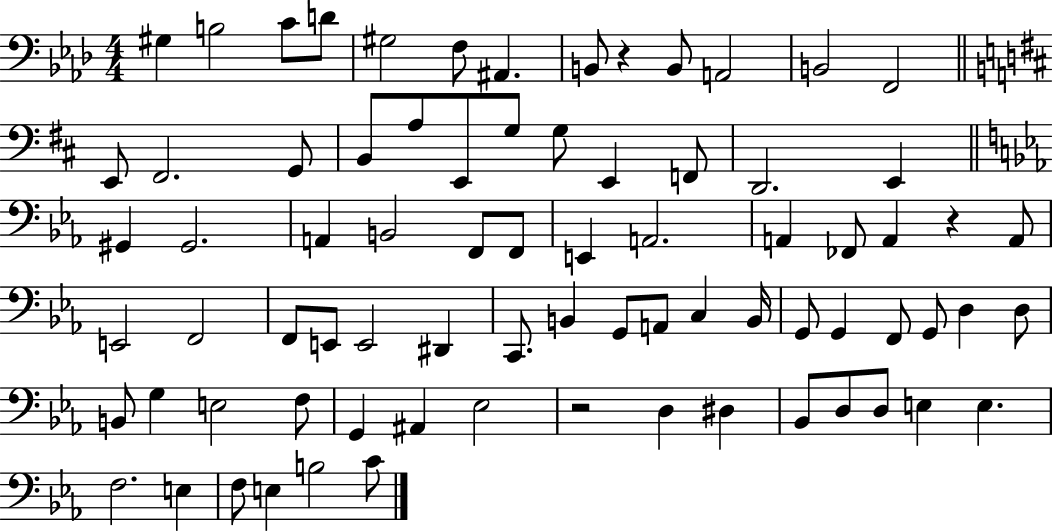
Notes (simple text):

G#3/q B3/h C4/e D4/e G#3/h F3/e A#2/q. B2/e R/q B2/e A2/h B2/h F2/h E2/e F#2/h. G2/e B2/e A3/e E2/e G3/e G3/e E2/q F2/e D2/h. E2/q G#2/q G#2/h. A2/q B2/h F2/e F2/e E2/q A2/h. A2/q Fb2/e A2/q R/q A2/e E2/h F2/h F2/e E2/e E2/h D#2/q C2/e. B2/q G2/e A2/e C3/q B2/s G2/e G2/q F2/e G2/e D3/q D3/e B2/e G3/q E3/h F3/e G2/q A#2/q Eb3/h R/h D3/q D#3/q Bb2/e D3/e D3/e E3/q E3/q. F3/h. E3/q F3/e E3/q B3/h C4/e